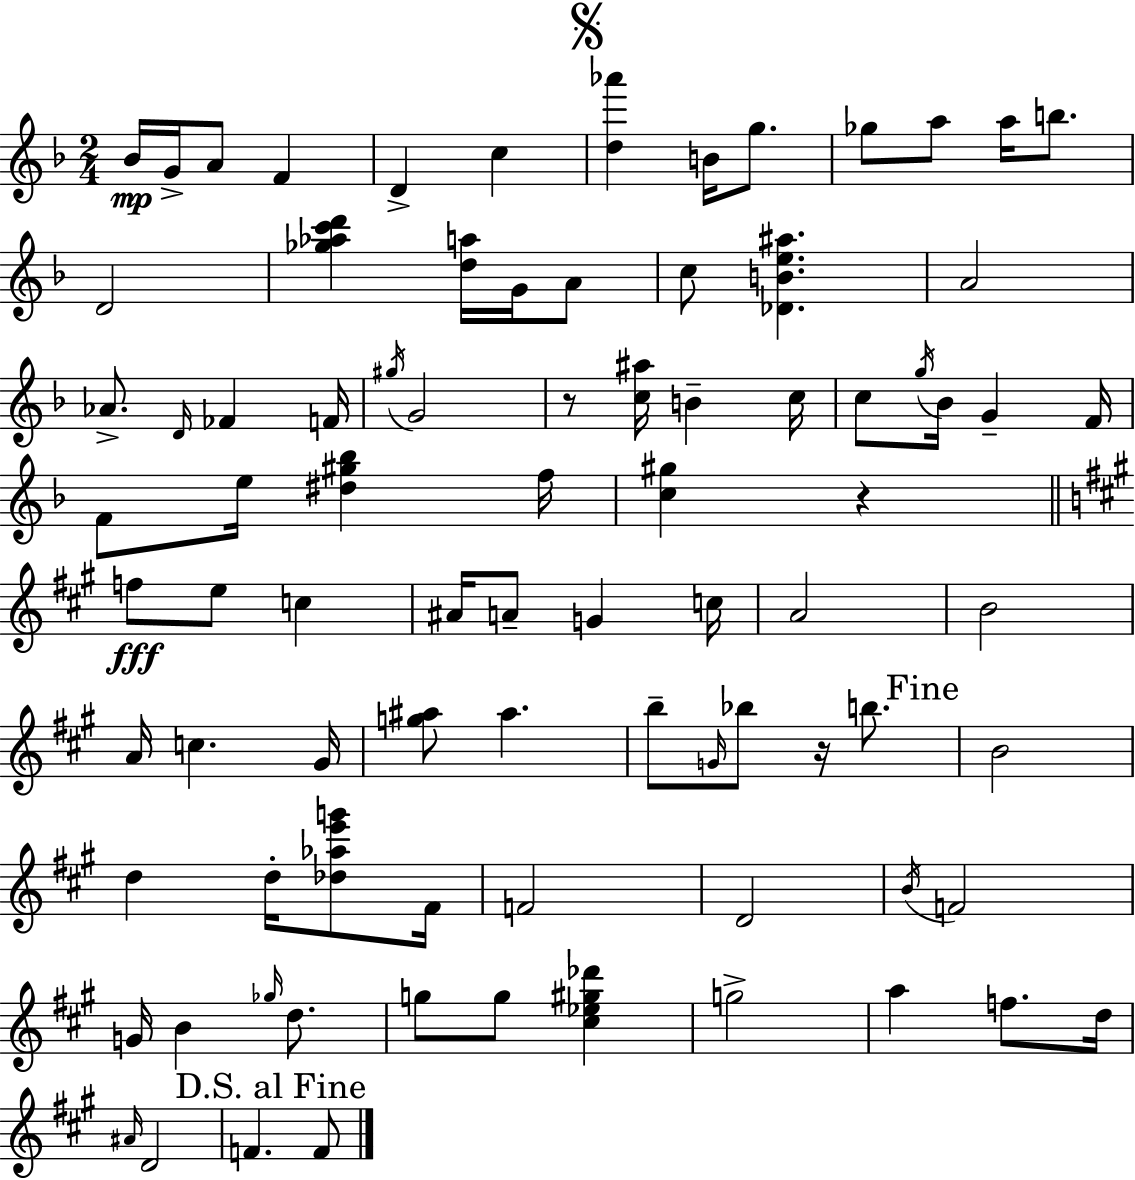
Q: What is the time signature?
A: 2/4